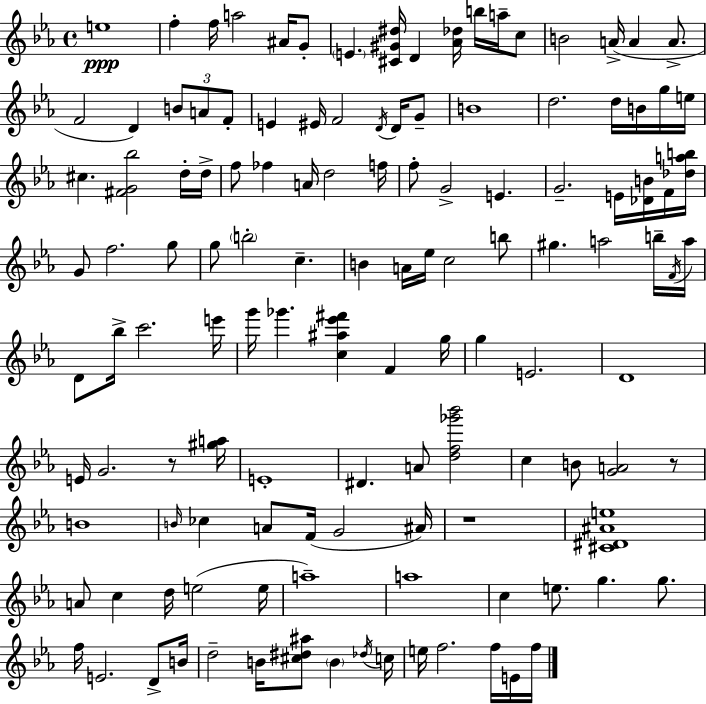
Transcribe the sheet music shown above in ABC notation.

X:1
T:
M:C
L:1/8
K:Eb
!ppp!=e8 | .f2 f/2 =a4 ^A/2 .G | =E3 [^C^G^d]/2 =D2 [A_d]/2 =b/2 !tenuto!=a/2 =c | =B4 (!accent!=A/2 =A2 !accent!=A3/2 |
F4 D2) (3=B =A .F | =E2 ^E/2 F4 {/D/2} D/2 !tenuto!G | =B8 | d6 d/2 =B/2 g/2 =e/2 |
^c3 [^FGb]4 .d/2 !accent!d/2 | f _f2 =A/2 d4 =f/2 | .f !accent!G4 =E3 | !tenuto!G6 =E/2 [_D=B]/2 F/2 [_d=a=b]/2 |
G f6 g | g .=b4 !tenuto!c3 | =B2 =A/2 e/2 c4 =b | ^g3 =a4 !tenuto!=b/2 {/F/2} =a/2 |
D !accent!b/2 c'6 =e'/2 | g'/2 _g'3 [c^ae'^f']2 =F2 =g/2 | g2 =E6 | D8 |
=E/2 G6 z [^g=a]/2 | .=E8 | ^D3 =A [=df_g'b']4 | c2 =B [G=A]4 z |
=B8 | {=B/2} _c2 =A (F/2 G4 ^A/2) | z8 | [^C^D^A=e]8 |
=A c2 d/2 (=e4 =e/2 | !tenuto!=a8) | =a8 | c2 =e3/2 g3 g3/2 |
f/2 =E6 !accent!D =B/2 | !tenuto!d4 =B/2 [^c^d^a] =B2 {/_d/2} =c/2 | =e/2 f6 f/2 =E/2 f/2 |]